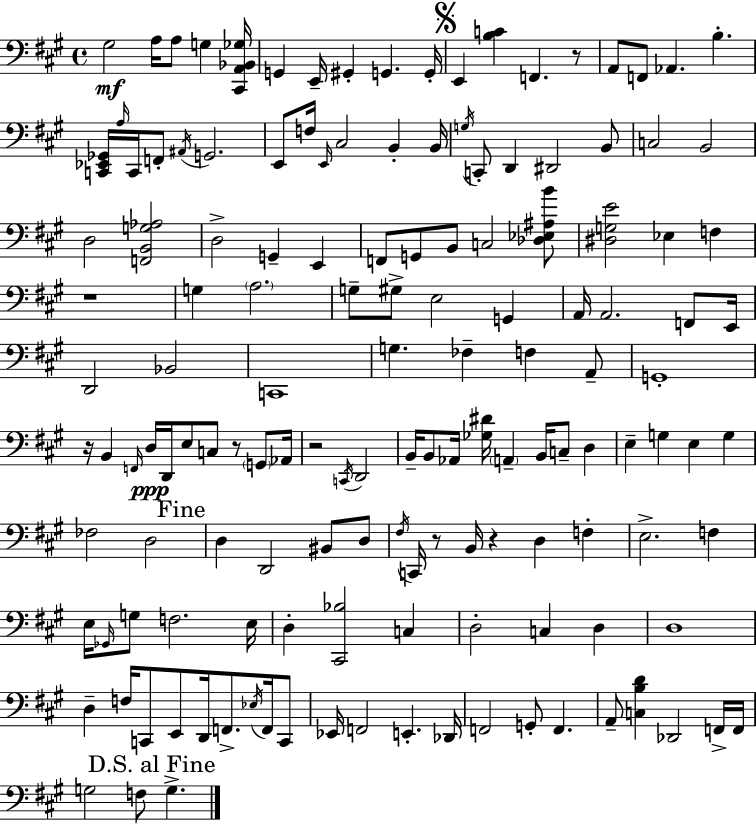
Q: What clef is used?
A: bass